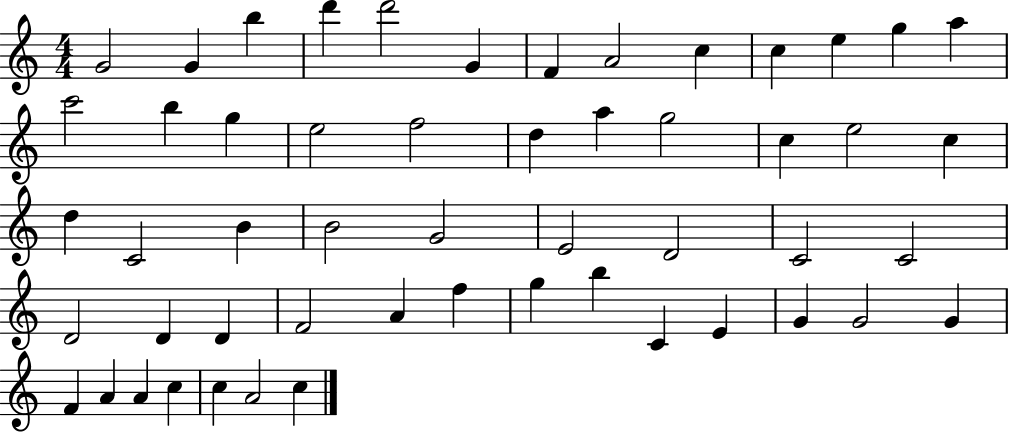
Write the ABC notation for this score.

X:1
T:
M:4/4
L:1/8
K:C
G4 G2 b2 | d'2 d'4 G2 | F2 A4 c2 | c2 e2 g2 a2 |
c'4 b2 g2 | e4 f4 | d2 a2 g4 | c2 e4 c2 |
d2 C4 B2 | B4 G4 | E4 D4 | C4 C4 |
D4 D2 D2 | F4 A2 f2 | g2 b2 C2 E2 | G2 G4 G2 |
F2 A2 A2 c2 | c2 A4 c2 |]